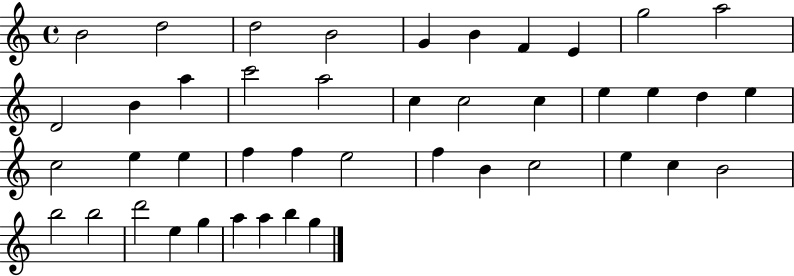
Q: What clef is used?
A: treble